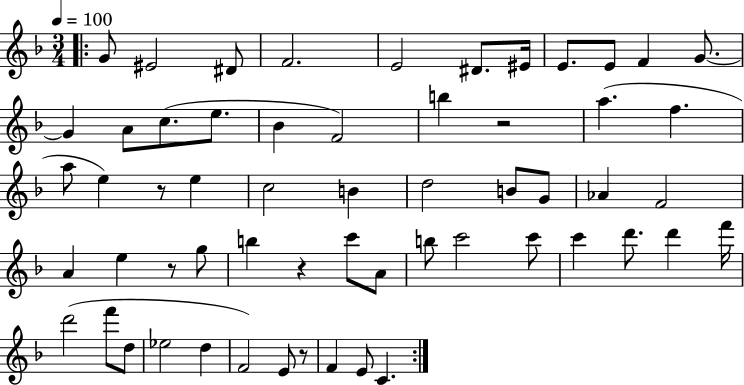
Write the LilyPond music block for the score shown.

{
  \clef treble
  \numericTimeSignature
  \time 3/4
  \key f \major
  \tempo 4 = 100
  \repeat volta 2 { \bar ".|:" g'8 eis'2 dis'8 | f'2. | e'2 dis'8. eis'16 | e'8. e'8 f'4 g'8.~ | \break g'4 a'8 c''8.( e''8. | bes'4 f'2) | b''4 r2 | a''4.( f''4. | \break a''8 e''4) r8 e''4 | c''2 b'4 | d''2 b'8 g'8 | aes'4 f'2 | \break a'4 e''4 r8 g''8 | b''4 r4 c'''8 a'8 | b''8 c'''2 c'''8 | c'''4 d'''8. d'''4 f'''16 | \break d'''2( f'''8 d''8 | ees''2 d''4 | f'2) e'8 r8 | f'4 e'8 c'4. | \break }
}